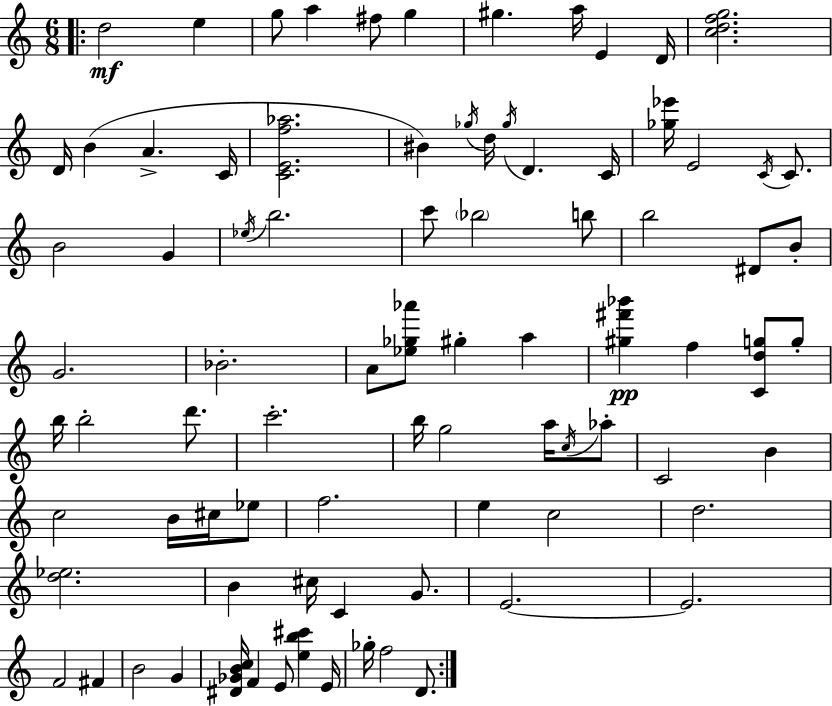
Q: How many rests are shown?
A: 0